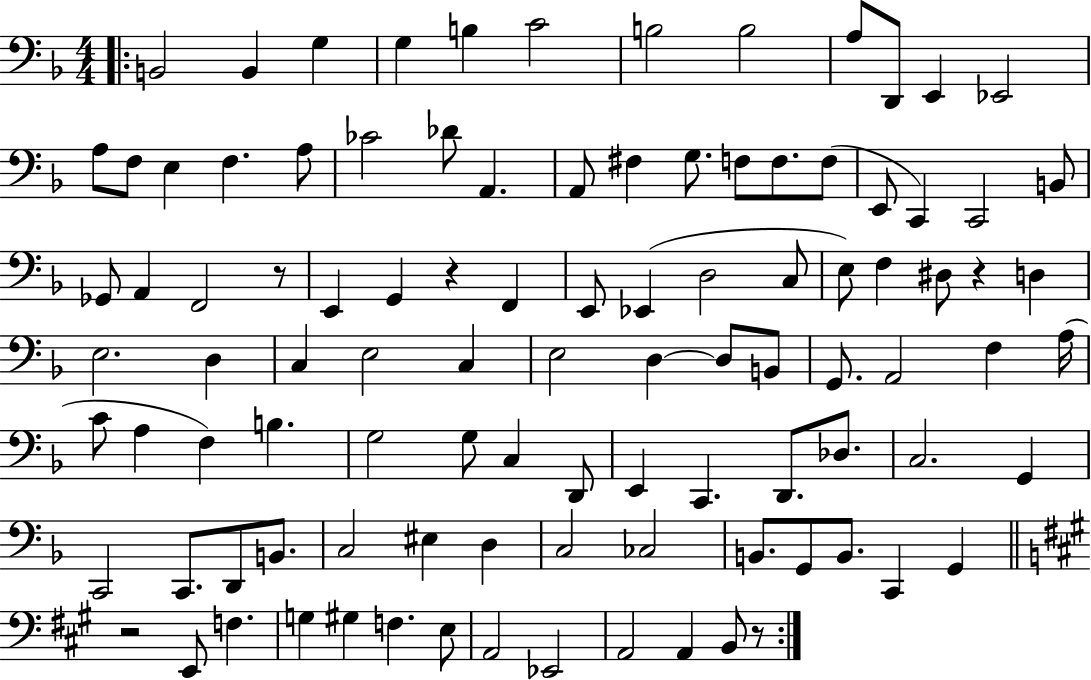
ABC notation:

X:1
T:
M:4/4
L:1/8
K:F clef=bass
|: =B,,4 =B,,2 G,2 | G,2 =B,2 C4 | =B,4 =B,4 | A, D,, E,,2 _E,,4 |
A, F, E,2 F,3 A, | _C4 _D A,,3 | A,, ^F,2 G,3/2 =F, =F,3/2 (=F, | E,, C,,2) C,,4 =B,, |
_G,, A,,2 F,,4 z | E,,2 G,,2 z2 F,,2 | E,, (_E,,2 D,4 C, | E,) F,2 ^D, z2 =D,2 |
E,6 D,2 | C,2 E,4 C,2 | E,4 D,2- D, =B,, | G,,3/2 A,,4 F,2 (A,/2 |
C A,2 F,2) =B,3 | G,4 G, C,2 D,, | E,,2 C,,3 D,,3/2 _D,3/2 | C,6 G,,2 |
C,,4 C,,3/2 D,, =B,,3/2 | C,4 ^E,2 D,2 | C,4 _C,4 | =B,,3/2 G,, =B,,3/2 C,,2 G,,2 ||
K:A clef=bass
z4 E,, =F,3 | =G,2 ^G,2 =F,3 E, | A,,4 _E,,4 | A,,4 A,,2 B,, z :|